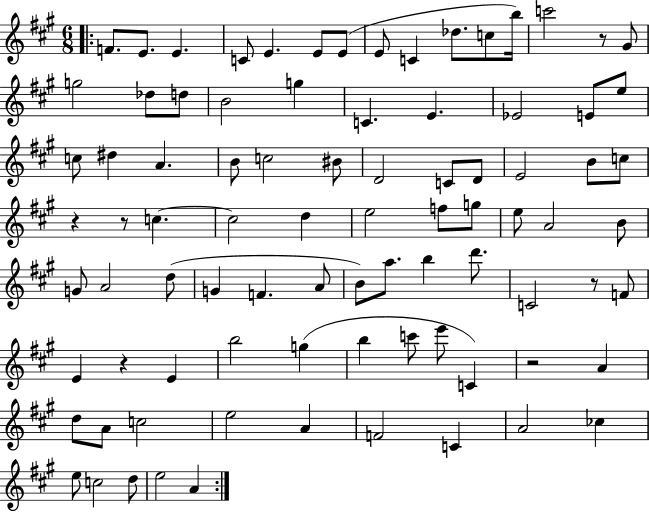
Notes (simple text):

F4/e. E4/e. E4/q. C4/e E4/q. E4/e E4/e E4/e C4/q Db5/e. C5/e B5/s C6/h R/e G#4/e G5/h Db5/e D5/e B4/h G5/q C4/q. E4/q. Eb4/h E4/e E5/e C5/e D#5/q A4/q. B4/e C5/h B#4/e D4/h C4/e D4/e E4/h B4/e C5/e R/q R/e C5/q. C5/h D5/q E5/h F5/e G5/e E5/e A4/h B4/e G4/e A4/h D5/e G4/q F4/q. A4/e B4/e A5/e. B5/q D6/e. C4/h R/e F4/e E4/q R/q E4/q B5/h G5/q B5/q C6/e E6/e C4/q R/h A4/q D5/e A4/e C5/h E5/h A4/q F4/h C4/q A4/h Cb5/q E5/e C5/h D5/e E5/h A4/q